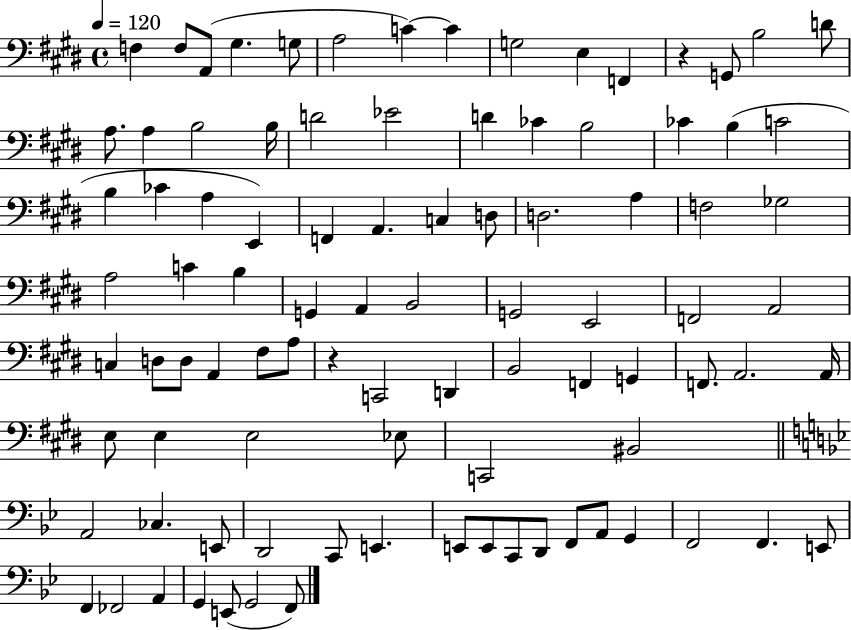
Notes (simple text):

F3/q F3/e A2/e G#3/q. G3/e A3/h C4/q C4/q G3/h E3/q F2/q R/q G2/e B3/h D4/e A3/e. A3/q B3/h B3/s D4/h Eb4/h D4/q Cb4/q B3/h Cb4/q B3/q C4/h B3/q Cb4/q A3/q E2/q F2/q A2/q. C3/q D3/e D3/h. A3/q F3/h Gb3/h A3/h C4/q B3/q G2/q A2/q B2/h G2/h E2/h F2/h A2/h C3/q D3/e D3/e A2/q F#3/e A3/e R/q C2/h D2/q B2/h F2/q G2/q F2/e. A2/h. A2/s E3/e E3/q E3/h Eb3/e C2/h B#2/h A2/h Cb3/q. E2/e D2/h C2/e E2/q. E2/e E2/e C2/e D2/e F2/e A2/e G2/q F2/h F2/q. E2/e F2/q Fb2/h A2/q G2/q E2/e G2/h F2/e